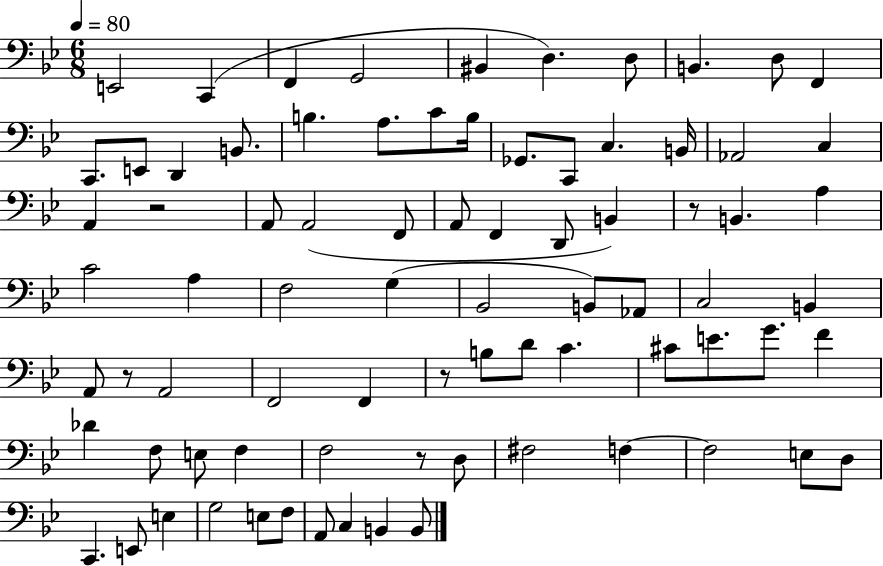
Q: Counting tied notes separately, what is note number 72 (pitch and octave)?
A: A2